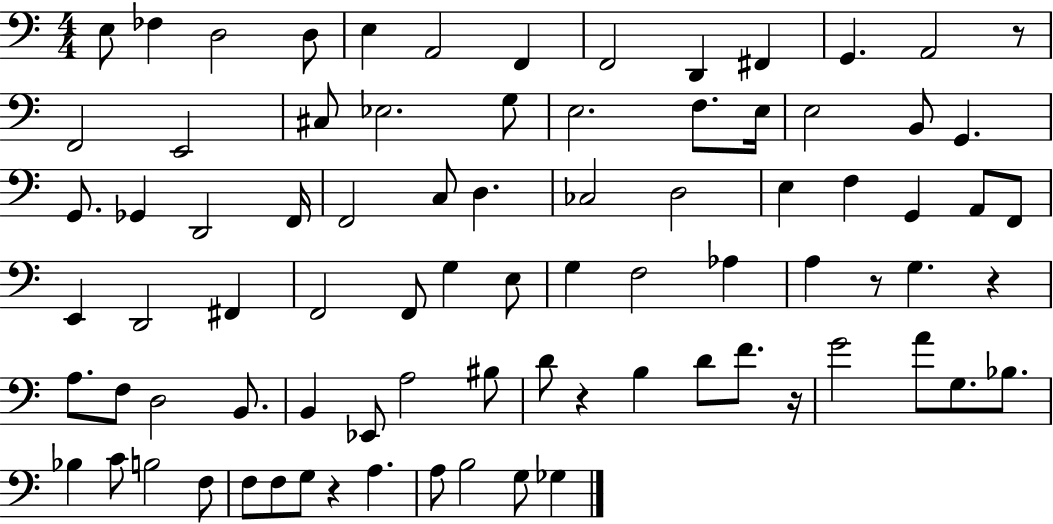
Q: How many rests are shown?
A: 6